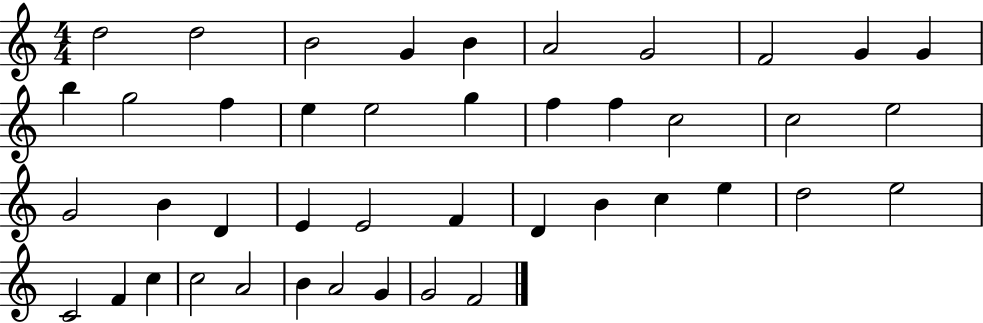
D5/h D5/h B4/h G4/q B4/q A4/h G4/h F4/h G4/q G4/q B5/q G5/h F5/q E5/q E5/h G5/q F5/q F5/q C5/h C5/h E5/h G4/h B4/q D4/q E4/q E4/h F4/q D4/q B4/q C5/q E5/q D5/h E5/h C4/h F4/q C5/q C5/h A4/h B4/q A4/h G4/q G4/h F4/h